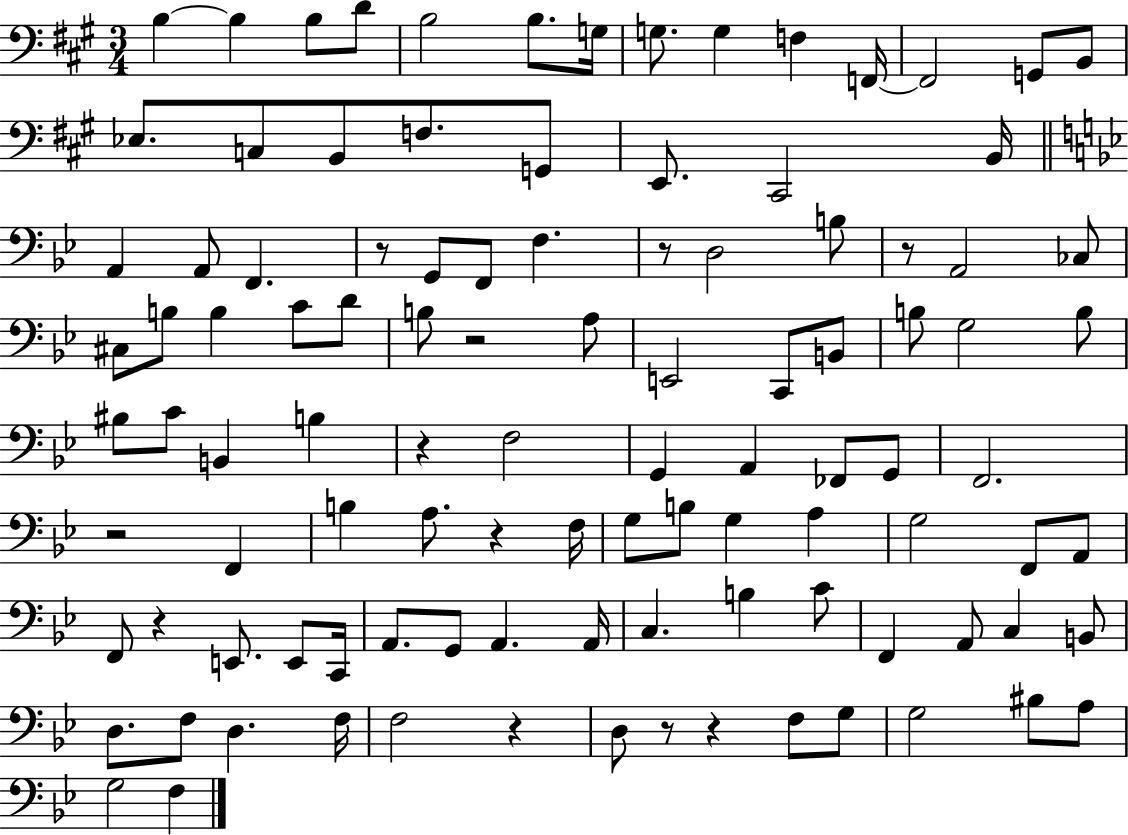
B3/q B3/q B3/e D4/e B3/h B3/e. G3/s G3/e. G3/q F3/q F2/s F2/h G2/e B2/e Eb3/e. C3/e B2/e F3/e. G2/e E2/e. C#2/h B2/s A2/q A2/e F2/q. R/e G2/e F2/e F3/q. R/e D3/h B3/e R/e A2/h Cb3/e C#3/e B3/e B3/q C4/e D4/e B3/e R/h A3/e E2/h C2/e B2/e B3/e G3/h B3/e B#3/e C4/e B2/q B3/q R/q F3/h G2/q A2/q Fb2/e G2/e F2/h. R/h F2/q B3/q A3/e. R/q F3/s G3/e B3/e G3/q A3/q G3/h F2/e A2/e F2/e R/q E2/e. E2/e C2/s A2/e. G2/e A2/q. A2/s C3/q. B3/q C4/e F2/q A2/e C3/q B2/e D3/e. F3/e D3/q. F3/s F3/h R/q D3/e R/e R/q F3/e G3/e G3/h B#3/e A3/e G3/h F3/q